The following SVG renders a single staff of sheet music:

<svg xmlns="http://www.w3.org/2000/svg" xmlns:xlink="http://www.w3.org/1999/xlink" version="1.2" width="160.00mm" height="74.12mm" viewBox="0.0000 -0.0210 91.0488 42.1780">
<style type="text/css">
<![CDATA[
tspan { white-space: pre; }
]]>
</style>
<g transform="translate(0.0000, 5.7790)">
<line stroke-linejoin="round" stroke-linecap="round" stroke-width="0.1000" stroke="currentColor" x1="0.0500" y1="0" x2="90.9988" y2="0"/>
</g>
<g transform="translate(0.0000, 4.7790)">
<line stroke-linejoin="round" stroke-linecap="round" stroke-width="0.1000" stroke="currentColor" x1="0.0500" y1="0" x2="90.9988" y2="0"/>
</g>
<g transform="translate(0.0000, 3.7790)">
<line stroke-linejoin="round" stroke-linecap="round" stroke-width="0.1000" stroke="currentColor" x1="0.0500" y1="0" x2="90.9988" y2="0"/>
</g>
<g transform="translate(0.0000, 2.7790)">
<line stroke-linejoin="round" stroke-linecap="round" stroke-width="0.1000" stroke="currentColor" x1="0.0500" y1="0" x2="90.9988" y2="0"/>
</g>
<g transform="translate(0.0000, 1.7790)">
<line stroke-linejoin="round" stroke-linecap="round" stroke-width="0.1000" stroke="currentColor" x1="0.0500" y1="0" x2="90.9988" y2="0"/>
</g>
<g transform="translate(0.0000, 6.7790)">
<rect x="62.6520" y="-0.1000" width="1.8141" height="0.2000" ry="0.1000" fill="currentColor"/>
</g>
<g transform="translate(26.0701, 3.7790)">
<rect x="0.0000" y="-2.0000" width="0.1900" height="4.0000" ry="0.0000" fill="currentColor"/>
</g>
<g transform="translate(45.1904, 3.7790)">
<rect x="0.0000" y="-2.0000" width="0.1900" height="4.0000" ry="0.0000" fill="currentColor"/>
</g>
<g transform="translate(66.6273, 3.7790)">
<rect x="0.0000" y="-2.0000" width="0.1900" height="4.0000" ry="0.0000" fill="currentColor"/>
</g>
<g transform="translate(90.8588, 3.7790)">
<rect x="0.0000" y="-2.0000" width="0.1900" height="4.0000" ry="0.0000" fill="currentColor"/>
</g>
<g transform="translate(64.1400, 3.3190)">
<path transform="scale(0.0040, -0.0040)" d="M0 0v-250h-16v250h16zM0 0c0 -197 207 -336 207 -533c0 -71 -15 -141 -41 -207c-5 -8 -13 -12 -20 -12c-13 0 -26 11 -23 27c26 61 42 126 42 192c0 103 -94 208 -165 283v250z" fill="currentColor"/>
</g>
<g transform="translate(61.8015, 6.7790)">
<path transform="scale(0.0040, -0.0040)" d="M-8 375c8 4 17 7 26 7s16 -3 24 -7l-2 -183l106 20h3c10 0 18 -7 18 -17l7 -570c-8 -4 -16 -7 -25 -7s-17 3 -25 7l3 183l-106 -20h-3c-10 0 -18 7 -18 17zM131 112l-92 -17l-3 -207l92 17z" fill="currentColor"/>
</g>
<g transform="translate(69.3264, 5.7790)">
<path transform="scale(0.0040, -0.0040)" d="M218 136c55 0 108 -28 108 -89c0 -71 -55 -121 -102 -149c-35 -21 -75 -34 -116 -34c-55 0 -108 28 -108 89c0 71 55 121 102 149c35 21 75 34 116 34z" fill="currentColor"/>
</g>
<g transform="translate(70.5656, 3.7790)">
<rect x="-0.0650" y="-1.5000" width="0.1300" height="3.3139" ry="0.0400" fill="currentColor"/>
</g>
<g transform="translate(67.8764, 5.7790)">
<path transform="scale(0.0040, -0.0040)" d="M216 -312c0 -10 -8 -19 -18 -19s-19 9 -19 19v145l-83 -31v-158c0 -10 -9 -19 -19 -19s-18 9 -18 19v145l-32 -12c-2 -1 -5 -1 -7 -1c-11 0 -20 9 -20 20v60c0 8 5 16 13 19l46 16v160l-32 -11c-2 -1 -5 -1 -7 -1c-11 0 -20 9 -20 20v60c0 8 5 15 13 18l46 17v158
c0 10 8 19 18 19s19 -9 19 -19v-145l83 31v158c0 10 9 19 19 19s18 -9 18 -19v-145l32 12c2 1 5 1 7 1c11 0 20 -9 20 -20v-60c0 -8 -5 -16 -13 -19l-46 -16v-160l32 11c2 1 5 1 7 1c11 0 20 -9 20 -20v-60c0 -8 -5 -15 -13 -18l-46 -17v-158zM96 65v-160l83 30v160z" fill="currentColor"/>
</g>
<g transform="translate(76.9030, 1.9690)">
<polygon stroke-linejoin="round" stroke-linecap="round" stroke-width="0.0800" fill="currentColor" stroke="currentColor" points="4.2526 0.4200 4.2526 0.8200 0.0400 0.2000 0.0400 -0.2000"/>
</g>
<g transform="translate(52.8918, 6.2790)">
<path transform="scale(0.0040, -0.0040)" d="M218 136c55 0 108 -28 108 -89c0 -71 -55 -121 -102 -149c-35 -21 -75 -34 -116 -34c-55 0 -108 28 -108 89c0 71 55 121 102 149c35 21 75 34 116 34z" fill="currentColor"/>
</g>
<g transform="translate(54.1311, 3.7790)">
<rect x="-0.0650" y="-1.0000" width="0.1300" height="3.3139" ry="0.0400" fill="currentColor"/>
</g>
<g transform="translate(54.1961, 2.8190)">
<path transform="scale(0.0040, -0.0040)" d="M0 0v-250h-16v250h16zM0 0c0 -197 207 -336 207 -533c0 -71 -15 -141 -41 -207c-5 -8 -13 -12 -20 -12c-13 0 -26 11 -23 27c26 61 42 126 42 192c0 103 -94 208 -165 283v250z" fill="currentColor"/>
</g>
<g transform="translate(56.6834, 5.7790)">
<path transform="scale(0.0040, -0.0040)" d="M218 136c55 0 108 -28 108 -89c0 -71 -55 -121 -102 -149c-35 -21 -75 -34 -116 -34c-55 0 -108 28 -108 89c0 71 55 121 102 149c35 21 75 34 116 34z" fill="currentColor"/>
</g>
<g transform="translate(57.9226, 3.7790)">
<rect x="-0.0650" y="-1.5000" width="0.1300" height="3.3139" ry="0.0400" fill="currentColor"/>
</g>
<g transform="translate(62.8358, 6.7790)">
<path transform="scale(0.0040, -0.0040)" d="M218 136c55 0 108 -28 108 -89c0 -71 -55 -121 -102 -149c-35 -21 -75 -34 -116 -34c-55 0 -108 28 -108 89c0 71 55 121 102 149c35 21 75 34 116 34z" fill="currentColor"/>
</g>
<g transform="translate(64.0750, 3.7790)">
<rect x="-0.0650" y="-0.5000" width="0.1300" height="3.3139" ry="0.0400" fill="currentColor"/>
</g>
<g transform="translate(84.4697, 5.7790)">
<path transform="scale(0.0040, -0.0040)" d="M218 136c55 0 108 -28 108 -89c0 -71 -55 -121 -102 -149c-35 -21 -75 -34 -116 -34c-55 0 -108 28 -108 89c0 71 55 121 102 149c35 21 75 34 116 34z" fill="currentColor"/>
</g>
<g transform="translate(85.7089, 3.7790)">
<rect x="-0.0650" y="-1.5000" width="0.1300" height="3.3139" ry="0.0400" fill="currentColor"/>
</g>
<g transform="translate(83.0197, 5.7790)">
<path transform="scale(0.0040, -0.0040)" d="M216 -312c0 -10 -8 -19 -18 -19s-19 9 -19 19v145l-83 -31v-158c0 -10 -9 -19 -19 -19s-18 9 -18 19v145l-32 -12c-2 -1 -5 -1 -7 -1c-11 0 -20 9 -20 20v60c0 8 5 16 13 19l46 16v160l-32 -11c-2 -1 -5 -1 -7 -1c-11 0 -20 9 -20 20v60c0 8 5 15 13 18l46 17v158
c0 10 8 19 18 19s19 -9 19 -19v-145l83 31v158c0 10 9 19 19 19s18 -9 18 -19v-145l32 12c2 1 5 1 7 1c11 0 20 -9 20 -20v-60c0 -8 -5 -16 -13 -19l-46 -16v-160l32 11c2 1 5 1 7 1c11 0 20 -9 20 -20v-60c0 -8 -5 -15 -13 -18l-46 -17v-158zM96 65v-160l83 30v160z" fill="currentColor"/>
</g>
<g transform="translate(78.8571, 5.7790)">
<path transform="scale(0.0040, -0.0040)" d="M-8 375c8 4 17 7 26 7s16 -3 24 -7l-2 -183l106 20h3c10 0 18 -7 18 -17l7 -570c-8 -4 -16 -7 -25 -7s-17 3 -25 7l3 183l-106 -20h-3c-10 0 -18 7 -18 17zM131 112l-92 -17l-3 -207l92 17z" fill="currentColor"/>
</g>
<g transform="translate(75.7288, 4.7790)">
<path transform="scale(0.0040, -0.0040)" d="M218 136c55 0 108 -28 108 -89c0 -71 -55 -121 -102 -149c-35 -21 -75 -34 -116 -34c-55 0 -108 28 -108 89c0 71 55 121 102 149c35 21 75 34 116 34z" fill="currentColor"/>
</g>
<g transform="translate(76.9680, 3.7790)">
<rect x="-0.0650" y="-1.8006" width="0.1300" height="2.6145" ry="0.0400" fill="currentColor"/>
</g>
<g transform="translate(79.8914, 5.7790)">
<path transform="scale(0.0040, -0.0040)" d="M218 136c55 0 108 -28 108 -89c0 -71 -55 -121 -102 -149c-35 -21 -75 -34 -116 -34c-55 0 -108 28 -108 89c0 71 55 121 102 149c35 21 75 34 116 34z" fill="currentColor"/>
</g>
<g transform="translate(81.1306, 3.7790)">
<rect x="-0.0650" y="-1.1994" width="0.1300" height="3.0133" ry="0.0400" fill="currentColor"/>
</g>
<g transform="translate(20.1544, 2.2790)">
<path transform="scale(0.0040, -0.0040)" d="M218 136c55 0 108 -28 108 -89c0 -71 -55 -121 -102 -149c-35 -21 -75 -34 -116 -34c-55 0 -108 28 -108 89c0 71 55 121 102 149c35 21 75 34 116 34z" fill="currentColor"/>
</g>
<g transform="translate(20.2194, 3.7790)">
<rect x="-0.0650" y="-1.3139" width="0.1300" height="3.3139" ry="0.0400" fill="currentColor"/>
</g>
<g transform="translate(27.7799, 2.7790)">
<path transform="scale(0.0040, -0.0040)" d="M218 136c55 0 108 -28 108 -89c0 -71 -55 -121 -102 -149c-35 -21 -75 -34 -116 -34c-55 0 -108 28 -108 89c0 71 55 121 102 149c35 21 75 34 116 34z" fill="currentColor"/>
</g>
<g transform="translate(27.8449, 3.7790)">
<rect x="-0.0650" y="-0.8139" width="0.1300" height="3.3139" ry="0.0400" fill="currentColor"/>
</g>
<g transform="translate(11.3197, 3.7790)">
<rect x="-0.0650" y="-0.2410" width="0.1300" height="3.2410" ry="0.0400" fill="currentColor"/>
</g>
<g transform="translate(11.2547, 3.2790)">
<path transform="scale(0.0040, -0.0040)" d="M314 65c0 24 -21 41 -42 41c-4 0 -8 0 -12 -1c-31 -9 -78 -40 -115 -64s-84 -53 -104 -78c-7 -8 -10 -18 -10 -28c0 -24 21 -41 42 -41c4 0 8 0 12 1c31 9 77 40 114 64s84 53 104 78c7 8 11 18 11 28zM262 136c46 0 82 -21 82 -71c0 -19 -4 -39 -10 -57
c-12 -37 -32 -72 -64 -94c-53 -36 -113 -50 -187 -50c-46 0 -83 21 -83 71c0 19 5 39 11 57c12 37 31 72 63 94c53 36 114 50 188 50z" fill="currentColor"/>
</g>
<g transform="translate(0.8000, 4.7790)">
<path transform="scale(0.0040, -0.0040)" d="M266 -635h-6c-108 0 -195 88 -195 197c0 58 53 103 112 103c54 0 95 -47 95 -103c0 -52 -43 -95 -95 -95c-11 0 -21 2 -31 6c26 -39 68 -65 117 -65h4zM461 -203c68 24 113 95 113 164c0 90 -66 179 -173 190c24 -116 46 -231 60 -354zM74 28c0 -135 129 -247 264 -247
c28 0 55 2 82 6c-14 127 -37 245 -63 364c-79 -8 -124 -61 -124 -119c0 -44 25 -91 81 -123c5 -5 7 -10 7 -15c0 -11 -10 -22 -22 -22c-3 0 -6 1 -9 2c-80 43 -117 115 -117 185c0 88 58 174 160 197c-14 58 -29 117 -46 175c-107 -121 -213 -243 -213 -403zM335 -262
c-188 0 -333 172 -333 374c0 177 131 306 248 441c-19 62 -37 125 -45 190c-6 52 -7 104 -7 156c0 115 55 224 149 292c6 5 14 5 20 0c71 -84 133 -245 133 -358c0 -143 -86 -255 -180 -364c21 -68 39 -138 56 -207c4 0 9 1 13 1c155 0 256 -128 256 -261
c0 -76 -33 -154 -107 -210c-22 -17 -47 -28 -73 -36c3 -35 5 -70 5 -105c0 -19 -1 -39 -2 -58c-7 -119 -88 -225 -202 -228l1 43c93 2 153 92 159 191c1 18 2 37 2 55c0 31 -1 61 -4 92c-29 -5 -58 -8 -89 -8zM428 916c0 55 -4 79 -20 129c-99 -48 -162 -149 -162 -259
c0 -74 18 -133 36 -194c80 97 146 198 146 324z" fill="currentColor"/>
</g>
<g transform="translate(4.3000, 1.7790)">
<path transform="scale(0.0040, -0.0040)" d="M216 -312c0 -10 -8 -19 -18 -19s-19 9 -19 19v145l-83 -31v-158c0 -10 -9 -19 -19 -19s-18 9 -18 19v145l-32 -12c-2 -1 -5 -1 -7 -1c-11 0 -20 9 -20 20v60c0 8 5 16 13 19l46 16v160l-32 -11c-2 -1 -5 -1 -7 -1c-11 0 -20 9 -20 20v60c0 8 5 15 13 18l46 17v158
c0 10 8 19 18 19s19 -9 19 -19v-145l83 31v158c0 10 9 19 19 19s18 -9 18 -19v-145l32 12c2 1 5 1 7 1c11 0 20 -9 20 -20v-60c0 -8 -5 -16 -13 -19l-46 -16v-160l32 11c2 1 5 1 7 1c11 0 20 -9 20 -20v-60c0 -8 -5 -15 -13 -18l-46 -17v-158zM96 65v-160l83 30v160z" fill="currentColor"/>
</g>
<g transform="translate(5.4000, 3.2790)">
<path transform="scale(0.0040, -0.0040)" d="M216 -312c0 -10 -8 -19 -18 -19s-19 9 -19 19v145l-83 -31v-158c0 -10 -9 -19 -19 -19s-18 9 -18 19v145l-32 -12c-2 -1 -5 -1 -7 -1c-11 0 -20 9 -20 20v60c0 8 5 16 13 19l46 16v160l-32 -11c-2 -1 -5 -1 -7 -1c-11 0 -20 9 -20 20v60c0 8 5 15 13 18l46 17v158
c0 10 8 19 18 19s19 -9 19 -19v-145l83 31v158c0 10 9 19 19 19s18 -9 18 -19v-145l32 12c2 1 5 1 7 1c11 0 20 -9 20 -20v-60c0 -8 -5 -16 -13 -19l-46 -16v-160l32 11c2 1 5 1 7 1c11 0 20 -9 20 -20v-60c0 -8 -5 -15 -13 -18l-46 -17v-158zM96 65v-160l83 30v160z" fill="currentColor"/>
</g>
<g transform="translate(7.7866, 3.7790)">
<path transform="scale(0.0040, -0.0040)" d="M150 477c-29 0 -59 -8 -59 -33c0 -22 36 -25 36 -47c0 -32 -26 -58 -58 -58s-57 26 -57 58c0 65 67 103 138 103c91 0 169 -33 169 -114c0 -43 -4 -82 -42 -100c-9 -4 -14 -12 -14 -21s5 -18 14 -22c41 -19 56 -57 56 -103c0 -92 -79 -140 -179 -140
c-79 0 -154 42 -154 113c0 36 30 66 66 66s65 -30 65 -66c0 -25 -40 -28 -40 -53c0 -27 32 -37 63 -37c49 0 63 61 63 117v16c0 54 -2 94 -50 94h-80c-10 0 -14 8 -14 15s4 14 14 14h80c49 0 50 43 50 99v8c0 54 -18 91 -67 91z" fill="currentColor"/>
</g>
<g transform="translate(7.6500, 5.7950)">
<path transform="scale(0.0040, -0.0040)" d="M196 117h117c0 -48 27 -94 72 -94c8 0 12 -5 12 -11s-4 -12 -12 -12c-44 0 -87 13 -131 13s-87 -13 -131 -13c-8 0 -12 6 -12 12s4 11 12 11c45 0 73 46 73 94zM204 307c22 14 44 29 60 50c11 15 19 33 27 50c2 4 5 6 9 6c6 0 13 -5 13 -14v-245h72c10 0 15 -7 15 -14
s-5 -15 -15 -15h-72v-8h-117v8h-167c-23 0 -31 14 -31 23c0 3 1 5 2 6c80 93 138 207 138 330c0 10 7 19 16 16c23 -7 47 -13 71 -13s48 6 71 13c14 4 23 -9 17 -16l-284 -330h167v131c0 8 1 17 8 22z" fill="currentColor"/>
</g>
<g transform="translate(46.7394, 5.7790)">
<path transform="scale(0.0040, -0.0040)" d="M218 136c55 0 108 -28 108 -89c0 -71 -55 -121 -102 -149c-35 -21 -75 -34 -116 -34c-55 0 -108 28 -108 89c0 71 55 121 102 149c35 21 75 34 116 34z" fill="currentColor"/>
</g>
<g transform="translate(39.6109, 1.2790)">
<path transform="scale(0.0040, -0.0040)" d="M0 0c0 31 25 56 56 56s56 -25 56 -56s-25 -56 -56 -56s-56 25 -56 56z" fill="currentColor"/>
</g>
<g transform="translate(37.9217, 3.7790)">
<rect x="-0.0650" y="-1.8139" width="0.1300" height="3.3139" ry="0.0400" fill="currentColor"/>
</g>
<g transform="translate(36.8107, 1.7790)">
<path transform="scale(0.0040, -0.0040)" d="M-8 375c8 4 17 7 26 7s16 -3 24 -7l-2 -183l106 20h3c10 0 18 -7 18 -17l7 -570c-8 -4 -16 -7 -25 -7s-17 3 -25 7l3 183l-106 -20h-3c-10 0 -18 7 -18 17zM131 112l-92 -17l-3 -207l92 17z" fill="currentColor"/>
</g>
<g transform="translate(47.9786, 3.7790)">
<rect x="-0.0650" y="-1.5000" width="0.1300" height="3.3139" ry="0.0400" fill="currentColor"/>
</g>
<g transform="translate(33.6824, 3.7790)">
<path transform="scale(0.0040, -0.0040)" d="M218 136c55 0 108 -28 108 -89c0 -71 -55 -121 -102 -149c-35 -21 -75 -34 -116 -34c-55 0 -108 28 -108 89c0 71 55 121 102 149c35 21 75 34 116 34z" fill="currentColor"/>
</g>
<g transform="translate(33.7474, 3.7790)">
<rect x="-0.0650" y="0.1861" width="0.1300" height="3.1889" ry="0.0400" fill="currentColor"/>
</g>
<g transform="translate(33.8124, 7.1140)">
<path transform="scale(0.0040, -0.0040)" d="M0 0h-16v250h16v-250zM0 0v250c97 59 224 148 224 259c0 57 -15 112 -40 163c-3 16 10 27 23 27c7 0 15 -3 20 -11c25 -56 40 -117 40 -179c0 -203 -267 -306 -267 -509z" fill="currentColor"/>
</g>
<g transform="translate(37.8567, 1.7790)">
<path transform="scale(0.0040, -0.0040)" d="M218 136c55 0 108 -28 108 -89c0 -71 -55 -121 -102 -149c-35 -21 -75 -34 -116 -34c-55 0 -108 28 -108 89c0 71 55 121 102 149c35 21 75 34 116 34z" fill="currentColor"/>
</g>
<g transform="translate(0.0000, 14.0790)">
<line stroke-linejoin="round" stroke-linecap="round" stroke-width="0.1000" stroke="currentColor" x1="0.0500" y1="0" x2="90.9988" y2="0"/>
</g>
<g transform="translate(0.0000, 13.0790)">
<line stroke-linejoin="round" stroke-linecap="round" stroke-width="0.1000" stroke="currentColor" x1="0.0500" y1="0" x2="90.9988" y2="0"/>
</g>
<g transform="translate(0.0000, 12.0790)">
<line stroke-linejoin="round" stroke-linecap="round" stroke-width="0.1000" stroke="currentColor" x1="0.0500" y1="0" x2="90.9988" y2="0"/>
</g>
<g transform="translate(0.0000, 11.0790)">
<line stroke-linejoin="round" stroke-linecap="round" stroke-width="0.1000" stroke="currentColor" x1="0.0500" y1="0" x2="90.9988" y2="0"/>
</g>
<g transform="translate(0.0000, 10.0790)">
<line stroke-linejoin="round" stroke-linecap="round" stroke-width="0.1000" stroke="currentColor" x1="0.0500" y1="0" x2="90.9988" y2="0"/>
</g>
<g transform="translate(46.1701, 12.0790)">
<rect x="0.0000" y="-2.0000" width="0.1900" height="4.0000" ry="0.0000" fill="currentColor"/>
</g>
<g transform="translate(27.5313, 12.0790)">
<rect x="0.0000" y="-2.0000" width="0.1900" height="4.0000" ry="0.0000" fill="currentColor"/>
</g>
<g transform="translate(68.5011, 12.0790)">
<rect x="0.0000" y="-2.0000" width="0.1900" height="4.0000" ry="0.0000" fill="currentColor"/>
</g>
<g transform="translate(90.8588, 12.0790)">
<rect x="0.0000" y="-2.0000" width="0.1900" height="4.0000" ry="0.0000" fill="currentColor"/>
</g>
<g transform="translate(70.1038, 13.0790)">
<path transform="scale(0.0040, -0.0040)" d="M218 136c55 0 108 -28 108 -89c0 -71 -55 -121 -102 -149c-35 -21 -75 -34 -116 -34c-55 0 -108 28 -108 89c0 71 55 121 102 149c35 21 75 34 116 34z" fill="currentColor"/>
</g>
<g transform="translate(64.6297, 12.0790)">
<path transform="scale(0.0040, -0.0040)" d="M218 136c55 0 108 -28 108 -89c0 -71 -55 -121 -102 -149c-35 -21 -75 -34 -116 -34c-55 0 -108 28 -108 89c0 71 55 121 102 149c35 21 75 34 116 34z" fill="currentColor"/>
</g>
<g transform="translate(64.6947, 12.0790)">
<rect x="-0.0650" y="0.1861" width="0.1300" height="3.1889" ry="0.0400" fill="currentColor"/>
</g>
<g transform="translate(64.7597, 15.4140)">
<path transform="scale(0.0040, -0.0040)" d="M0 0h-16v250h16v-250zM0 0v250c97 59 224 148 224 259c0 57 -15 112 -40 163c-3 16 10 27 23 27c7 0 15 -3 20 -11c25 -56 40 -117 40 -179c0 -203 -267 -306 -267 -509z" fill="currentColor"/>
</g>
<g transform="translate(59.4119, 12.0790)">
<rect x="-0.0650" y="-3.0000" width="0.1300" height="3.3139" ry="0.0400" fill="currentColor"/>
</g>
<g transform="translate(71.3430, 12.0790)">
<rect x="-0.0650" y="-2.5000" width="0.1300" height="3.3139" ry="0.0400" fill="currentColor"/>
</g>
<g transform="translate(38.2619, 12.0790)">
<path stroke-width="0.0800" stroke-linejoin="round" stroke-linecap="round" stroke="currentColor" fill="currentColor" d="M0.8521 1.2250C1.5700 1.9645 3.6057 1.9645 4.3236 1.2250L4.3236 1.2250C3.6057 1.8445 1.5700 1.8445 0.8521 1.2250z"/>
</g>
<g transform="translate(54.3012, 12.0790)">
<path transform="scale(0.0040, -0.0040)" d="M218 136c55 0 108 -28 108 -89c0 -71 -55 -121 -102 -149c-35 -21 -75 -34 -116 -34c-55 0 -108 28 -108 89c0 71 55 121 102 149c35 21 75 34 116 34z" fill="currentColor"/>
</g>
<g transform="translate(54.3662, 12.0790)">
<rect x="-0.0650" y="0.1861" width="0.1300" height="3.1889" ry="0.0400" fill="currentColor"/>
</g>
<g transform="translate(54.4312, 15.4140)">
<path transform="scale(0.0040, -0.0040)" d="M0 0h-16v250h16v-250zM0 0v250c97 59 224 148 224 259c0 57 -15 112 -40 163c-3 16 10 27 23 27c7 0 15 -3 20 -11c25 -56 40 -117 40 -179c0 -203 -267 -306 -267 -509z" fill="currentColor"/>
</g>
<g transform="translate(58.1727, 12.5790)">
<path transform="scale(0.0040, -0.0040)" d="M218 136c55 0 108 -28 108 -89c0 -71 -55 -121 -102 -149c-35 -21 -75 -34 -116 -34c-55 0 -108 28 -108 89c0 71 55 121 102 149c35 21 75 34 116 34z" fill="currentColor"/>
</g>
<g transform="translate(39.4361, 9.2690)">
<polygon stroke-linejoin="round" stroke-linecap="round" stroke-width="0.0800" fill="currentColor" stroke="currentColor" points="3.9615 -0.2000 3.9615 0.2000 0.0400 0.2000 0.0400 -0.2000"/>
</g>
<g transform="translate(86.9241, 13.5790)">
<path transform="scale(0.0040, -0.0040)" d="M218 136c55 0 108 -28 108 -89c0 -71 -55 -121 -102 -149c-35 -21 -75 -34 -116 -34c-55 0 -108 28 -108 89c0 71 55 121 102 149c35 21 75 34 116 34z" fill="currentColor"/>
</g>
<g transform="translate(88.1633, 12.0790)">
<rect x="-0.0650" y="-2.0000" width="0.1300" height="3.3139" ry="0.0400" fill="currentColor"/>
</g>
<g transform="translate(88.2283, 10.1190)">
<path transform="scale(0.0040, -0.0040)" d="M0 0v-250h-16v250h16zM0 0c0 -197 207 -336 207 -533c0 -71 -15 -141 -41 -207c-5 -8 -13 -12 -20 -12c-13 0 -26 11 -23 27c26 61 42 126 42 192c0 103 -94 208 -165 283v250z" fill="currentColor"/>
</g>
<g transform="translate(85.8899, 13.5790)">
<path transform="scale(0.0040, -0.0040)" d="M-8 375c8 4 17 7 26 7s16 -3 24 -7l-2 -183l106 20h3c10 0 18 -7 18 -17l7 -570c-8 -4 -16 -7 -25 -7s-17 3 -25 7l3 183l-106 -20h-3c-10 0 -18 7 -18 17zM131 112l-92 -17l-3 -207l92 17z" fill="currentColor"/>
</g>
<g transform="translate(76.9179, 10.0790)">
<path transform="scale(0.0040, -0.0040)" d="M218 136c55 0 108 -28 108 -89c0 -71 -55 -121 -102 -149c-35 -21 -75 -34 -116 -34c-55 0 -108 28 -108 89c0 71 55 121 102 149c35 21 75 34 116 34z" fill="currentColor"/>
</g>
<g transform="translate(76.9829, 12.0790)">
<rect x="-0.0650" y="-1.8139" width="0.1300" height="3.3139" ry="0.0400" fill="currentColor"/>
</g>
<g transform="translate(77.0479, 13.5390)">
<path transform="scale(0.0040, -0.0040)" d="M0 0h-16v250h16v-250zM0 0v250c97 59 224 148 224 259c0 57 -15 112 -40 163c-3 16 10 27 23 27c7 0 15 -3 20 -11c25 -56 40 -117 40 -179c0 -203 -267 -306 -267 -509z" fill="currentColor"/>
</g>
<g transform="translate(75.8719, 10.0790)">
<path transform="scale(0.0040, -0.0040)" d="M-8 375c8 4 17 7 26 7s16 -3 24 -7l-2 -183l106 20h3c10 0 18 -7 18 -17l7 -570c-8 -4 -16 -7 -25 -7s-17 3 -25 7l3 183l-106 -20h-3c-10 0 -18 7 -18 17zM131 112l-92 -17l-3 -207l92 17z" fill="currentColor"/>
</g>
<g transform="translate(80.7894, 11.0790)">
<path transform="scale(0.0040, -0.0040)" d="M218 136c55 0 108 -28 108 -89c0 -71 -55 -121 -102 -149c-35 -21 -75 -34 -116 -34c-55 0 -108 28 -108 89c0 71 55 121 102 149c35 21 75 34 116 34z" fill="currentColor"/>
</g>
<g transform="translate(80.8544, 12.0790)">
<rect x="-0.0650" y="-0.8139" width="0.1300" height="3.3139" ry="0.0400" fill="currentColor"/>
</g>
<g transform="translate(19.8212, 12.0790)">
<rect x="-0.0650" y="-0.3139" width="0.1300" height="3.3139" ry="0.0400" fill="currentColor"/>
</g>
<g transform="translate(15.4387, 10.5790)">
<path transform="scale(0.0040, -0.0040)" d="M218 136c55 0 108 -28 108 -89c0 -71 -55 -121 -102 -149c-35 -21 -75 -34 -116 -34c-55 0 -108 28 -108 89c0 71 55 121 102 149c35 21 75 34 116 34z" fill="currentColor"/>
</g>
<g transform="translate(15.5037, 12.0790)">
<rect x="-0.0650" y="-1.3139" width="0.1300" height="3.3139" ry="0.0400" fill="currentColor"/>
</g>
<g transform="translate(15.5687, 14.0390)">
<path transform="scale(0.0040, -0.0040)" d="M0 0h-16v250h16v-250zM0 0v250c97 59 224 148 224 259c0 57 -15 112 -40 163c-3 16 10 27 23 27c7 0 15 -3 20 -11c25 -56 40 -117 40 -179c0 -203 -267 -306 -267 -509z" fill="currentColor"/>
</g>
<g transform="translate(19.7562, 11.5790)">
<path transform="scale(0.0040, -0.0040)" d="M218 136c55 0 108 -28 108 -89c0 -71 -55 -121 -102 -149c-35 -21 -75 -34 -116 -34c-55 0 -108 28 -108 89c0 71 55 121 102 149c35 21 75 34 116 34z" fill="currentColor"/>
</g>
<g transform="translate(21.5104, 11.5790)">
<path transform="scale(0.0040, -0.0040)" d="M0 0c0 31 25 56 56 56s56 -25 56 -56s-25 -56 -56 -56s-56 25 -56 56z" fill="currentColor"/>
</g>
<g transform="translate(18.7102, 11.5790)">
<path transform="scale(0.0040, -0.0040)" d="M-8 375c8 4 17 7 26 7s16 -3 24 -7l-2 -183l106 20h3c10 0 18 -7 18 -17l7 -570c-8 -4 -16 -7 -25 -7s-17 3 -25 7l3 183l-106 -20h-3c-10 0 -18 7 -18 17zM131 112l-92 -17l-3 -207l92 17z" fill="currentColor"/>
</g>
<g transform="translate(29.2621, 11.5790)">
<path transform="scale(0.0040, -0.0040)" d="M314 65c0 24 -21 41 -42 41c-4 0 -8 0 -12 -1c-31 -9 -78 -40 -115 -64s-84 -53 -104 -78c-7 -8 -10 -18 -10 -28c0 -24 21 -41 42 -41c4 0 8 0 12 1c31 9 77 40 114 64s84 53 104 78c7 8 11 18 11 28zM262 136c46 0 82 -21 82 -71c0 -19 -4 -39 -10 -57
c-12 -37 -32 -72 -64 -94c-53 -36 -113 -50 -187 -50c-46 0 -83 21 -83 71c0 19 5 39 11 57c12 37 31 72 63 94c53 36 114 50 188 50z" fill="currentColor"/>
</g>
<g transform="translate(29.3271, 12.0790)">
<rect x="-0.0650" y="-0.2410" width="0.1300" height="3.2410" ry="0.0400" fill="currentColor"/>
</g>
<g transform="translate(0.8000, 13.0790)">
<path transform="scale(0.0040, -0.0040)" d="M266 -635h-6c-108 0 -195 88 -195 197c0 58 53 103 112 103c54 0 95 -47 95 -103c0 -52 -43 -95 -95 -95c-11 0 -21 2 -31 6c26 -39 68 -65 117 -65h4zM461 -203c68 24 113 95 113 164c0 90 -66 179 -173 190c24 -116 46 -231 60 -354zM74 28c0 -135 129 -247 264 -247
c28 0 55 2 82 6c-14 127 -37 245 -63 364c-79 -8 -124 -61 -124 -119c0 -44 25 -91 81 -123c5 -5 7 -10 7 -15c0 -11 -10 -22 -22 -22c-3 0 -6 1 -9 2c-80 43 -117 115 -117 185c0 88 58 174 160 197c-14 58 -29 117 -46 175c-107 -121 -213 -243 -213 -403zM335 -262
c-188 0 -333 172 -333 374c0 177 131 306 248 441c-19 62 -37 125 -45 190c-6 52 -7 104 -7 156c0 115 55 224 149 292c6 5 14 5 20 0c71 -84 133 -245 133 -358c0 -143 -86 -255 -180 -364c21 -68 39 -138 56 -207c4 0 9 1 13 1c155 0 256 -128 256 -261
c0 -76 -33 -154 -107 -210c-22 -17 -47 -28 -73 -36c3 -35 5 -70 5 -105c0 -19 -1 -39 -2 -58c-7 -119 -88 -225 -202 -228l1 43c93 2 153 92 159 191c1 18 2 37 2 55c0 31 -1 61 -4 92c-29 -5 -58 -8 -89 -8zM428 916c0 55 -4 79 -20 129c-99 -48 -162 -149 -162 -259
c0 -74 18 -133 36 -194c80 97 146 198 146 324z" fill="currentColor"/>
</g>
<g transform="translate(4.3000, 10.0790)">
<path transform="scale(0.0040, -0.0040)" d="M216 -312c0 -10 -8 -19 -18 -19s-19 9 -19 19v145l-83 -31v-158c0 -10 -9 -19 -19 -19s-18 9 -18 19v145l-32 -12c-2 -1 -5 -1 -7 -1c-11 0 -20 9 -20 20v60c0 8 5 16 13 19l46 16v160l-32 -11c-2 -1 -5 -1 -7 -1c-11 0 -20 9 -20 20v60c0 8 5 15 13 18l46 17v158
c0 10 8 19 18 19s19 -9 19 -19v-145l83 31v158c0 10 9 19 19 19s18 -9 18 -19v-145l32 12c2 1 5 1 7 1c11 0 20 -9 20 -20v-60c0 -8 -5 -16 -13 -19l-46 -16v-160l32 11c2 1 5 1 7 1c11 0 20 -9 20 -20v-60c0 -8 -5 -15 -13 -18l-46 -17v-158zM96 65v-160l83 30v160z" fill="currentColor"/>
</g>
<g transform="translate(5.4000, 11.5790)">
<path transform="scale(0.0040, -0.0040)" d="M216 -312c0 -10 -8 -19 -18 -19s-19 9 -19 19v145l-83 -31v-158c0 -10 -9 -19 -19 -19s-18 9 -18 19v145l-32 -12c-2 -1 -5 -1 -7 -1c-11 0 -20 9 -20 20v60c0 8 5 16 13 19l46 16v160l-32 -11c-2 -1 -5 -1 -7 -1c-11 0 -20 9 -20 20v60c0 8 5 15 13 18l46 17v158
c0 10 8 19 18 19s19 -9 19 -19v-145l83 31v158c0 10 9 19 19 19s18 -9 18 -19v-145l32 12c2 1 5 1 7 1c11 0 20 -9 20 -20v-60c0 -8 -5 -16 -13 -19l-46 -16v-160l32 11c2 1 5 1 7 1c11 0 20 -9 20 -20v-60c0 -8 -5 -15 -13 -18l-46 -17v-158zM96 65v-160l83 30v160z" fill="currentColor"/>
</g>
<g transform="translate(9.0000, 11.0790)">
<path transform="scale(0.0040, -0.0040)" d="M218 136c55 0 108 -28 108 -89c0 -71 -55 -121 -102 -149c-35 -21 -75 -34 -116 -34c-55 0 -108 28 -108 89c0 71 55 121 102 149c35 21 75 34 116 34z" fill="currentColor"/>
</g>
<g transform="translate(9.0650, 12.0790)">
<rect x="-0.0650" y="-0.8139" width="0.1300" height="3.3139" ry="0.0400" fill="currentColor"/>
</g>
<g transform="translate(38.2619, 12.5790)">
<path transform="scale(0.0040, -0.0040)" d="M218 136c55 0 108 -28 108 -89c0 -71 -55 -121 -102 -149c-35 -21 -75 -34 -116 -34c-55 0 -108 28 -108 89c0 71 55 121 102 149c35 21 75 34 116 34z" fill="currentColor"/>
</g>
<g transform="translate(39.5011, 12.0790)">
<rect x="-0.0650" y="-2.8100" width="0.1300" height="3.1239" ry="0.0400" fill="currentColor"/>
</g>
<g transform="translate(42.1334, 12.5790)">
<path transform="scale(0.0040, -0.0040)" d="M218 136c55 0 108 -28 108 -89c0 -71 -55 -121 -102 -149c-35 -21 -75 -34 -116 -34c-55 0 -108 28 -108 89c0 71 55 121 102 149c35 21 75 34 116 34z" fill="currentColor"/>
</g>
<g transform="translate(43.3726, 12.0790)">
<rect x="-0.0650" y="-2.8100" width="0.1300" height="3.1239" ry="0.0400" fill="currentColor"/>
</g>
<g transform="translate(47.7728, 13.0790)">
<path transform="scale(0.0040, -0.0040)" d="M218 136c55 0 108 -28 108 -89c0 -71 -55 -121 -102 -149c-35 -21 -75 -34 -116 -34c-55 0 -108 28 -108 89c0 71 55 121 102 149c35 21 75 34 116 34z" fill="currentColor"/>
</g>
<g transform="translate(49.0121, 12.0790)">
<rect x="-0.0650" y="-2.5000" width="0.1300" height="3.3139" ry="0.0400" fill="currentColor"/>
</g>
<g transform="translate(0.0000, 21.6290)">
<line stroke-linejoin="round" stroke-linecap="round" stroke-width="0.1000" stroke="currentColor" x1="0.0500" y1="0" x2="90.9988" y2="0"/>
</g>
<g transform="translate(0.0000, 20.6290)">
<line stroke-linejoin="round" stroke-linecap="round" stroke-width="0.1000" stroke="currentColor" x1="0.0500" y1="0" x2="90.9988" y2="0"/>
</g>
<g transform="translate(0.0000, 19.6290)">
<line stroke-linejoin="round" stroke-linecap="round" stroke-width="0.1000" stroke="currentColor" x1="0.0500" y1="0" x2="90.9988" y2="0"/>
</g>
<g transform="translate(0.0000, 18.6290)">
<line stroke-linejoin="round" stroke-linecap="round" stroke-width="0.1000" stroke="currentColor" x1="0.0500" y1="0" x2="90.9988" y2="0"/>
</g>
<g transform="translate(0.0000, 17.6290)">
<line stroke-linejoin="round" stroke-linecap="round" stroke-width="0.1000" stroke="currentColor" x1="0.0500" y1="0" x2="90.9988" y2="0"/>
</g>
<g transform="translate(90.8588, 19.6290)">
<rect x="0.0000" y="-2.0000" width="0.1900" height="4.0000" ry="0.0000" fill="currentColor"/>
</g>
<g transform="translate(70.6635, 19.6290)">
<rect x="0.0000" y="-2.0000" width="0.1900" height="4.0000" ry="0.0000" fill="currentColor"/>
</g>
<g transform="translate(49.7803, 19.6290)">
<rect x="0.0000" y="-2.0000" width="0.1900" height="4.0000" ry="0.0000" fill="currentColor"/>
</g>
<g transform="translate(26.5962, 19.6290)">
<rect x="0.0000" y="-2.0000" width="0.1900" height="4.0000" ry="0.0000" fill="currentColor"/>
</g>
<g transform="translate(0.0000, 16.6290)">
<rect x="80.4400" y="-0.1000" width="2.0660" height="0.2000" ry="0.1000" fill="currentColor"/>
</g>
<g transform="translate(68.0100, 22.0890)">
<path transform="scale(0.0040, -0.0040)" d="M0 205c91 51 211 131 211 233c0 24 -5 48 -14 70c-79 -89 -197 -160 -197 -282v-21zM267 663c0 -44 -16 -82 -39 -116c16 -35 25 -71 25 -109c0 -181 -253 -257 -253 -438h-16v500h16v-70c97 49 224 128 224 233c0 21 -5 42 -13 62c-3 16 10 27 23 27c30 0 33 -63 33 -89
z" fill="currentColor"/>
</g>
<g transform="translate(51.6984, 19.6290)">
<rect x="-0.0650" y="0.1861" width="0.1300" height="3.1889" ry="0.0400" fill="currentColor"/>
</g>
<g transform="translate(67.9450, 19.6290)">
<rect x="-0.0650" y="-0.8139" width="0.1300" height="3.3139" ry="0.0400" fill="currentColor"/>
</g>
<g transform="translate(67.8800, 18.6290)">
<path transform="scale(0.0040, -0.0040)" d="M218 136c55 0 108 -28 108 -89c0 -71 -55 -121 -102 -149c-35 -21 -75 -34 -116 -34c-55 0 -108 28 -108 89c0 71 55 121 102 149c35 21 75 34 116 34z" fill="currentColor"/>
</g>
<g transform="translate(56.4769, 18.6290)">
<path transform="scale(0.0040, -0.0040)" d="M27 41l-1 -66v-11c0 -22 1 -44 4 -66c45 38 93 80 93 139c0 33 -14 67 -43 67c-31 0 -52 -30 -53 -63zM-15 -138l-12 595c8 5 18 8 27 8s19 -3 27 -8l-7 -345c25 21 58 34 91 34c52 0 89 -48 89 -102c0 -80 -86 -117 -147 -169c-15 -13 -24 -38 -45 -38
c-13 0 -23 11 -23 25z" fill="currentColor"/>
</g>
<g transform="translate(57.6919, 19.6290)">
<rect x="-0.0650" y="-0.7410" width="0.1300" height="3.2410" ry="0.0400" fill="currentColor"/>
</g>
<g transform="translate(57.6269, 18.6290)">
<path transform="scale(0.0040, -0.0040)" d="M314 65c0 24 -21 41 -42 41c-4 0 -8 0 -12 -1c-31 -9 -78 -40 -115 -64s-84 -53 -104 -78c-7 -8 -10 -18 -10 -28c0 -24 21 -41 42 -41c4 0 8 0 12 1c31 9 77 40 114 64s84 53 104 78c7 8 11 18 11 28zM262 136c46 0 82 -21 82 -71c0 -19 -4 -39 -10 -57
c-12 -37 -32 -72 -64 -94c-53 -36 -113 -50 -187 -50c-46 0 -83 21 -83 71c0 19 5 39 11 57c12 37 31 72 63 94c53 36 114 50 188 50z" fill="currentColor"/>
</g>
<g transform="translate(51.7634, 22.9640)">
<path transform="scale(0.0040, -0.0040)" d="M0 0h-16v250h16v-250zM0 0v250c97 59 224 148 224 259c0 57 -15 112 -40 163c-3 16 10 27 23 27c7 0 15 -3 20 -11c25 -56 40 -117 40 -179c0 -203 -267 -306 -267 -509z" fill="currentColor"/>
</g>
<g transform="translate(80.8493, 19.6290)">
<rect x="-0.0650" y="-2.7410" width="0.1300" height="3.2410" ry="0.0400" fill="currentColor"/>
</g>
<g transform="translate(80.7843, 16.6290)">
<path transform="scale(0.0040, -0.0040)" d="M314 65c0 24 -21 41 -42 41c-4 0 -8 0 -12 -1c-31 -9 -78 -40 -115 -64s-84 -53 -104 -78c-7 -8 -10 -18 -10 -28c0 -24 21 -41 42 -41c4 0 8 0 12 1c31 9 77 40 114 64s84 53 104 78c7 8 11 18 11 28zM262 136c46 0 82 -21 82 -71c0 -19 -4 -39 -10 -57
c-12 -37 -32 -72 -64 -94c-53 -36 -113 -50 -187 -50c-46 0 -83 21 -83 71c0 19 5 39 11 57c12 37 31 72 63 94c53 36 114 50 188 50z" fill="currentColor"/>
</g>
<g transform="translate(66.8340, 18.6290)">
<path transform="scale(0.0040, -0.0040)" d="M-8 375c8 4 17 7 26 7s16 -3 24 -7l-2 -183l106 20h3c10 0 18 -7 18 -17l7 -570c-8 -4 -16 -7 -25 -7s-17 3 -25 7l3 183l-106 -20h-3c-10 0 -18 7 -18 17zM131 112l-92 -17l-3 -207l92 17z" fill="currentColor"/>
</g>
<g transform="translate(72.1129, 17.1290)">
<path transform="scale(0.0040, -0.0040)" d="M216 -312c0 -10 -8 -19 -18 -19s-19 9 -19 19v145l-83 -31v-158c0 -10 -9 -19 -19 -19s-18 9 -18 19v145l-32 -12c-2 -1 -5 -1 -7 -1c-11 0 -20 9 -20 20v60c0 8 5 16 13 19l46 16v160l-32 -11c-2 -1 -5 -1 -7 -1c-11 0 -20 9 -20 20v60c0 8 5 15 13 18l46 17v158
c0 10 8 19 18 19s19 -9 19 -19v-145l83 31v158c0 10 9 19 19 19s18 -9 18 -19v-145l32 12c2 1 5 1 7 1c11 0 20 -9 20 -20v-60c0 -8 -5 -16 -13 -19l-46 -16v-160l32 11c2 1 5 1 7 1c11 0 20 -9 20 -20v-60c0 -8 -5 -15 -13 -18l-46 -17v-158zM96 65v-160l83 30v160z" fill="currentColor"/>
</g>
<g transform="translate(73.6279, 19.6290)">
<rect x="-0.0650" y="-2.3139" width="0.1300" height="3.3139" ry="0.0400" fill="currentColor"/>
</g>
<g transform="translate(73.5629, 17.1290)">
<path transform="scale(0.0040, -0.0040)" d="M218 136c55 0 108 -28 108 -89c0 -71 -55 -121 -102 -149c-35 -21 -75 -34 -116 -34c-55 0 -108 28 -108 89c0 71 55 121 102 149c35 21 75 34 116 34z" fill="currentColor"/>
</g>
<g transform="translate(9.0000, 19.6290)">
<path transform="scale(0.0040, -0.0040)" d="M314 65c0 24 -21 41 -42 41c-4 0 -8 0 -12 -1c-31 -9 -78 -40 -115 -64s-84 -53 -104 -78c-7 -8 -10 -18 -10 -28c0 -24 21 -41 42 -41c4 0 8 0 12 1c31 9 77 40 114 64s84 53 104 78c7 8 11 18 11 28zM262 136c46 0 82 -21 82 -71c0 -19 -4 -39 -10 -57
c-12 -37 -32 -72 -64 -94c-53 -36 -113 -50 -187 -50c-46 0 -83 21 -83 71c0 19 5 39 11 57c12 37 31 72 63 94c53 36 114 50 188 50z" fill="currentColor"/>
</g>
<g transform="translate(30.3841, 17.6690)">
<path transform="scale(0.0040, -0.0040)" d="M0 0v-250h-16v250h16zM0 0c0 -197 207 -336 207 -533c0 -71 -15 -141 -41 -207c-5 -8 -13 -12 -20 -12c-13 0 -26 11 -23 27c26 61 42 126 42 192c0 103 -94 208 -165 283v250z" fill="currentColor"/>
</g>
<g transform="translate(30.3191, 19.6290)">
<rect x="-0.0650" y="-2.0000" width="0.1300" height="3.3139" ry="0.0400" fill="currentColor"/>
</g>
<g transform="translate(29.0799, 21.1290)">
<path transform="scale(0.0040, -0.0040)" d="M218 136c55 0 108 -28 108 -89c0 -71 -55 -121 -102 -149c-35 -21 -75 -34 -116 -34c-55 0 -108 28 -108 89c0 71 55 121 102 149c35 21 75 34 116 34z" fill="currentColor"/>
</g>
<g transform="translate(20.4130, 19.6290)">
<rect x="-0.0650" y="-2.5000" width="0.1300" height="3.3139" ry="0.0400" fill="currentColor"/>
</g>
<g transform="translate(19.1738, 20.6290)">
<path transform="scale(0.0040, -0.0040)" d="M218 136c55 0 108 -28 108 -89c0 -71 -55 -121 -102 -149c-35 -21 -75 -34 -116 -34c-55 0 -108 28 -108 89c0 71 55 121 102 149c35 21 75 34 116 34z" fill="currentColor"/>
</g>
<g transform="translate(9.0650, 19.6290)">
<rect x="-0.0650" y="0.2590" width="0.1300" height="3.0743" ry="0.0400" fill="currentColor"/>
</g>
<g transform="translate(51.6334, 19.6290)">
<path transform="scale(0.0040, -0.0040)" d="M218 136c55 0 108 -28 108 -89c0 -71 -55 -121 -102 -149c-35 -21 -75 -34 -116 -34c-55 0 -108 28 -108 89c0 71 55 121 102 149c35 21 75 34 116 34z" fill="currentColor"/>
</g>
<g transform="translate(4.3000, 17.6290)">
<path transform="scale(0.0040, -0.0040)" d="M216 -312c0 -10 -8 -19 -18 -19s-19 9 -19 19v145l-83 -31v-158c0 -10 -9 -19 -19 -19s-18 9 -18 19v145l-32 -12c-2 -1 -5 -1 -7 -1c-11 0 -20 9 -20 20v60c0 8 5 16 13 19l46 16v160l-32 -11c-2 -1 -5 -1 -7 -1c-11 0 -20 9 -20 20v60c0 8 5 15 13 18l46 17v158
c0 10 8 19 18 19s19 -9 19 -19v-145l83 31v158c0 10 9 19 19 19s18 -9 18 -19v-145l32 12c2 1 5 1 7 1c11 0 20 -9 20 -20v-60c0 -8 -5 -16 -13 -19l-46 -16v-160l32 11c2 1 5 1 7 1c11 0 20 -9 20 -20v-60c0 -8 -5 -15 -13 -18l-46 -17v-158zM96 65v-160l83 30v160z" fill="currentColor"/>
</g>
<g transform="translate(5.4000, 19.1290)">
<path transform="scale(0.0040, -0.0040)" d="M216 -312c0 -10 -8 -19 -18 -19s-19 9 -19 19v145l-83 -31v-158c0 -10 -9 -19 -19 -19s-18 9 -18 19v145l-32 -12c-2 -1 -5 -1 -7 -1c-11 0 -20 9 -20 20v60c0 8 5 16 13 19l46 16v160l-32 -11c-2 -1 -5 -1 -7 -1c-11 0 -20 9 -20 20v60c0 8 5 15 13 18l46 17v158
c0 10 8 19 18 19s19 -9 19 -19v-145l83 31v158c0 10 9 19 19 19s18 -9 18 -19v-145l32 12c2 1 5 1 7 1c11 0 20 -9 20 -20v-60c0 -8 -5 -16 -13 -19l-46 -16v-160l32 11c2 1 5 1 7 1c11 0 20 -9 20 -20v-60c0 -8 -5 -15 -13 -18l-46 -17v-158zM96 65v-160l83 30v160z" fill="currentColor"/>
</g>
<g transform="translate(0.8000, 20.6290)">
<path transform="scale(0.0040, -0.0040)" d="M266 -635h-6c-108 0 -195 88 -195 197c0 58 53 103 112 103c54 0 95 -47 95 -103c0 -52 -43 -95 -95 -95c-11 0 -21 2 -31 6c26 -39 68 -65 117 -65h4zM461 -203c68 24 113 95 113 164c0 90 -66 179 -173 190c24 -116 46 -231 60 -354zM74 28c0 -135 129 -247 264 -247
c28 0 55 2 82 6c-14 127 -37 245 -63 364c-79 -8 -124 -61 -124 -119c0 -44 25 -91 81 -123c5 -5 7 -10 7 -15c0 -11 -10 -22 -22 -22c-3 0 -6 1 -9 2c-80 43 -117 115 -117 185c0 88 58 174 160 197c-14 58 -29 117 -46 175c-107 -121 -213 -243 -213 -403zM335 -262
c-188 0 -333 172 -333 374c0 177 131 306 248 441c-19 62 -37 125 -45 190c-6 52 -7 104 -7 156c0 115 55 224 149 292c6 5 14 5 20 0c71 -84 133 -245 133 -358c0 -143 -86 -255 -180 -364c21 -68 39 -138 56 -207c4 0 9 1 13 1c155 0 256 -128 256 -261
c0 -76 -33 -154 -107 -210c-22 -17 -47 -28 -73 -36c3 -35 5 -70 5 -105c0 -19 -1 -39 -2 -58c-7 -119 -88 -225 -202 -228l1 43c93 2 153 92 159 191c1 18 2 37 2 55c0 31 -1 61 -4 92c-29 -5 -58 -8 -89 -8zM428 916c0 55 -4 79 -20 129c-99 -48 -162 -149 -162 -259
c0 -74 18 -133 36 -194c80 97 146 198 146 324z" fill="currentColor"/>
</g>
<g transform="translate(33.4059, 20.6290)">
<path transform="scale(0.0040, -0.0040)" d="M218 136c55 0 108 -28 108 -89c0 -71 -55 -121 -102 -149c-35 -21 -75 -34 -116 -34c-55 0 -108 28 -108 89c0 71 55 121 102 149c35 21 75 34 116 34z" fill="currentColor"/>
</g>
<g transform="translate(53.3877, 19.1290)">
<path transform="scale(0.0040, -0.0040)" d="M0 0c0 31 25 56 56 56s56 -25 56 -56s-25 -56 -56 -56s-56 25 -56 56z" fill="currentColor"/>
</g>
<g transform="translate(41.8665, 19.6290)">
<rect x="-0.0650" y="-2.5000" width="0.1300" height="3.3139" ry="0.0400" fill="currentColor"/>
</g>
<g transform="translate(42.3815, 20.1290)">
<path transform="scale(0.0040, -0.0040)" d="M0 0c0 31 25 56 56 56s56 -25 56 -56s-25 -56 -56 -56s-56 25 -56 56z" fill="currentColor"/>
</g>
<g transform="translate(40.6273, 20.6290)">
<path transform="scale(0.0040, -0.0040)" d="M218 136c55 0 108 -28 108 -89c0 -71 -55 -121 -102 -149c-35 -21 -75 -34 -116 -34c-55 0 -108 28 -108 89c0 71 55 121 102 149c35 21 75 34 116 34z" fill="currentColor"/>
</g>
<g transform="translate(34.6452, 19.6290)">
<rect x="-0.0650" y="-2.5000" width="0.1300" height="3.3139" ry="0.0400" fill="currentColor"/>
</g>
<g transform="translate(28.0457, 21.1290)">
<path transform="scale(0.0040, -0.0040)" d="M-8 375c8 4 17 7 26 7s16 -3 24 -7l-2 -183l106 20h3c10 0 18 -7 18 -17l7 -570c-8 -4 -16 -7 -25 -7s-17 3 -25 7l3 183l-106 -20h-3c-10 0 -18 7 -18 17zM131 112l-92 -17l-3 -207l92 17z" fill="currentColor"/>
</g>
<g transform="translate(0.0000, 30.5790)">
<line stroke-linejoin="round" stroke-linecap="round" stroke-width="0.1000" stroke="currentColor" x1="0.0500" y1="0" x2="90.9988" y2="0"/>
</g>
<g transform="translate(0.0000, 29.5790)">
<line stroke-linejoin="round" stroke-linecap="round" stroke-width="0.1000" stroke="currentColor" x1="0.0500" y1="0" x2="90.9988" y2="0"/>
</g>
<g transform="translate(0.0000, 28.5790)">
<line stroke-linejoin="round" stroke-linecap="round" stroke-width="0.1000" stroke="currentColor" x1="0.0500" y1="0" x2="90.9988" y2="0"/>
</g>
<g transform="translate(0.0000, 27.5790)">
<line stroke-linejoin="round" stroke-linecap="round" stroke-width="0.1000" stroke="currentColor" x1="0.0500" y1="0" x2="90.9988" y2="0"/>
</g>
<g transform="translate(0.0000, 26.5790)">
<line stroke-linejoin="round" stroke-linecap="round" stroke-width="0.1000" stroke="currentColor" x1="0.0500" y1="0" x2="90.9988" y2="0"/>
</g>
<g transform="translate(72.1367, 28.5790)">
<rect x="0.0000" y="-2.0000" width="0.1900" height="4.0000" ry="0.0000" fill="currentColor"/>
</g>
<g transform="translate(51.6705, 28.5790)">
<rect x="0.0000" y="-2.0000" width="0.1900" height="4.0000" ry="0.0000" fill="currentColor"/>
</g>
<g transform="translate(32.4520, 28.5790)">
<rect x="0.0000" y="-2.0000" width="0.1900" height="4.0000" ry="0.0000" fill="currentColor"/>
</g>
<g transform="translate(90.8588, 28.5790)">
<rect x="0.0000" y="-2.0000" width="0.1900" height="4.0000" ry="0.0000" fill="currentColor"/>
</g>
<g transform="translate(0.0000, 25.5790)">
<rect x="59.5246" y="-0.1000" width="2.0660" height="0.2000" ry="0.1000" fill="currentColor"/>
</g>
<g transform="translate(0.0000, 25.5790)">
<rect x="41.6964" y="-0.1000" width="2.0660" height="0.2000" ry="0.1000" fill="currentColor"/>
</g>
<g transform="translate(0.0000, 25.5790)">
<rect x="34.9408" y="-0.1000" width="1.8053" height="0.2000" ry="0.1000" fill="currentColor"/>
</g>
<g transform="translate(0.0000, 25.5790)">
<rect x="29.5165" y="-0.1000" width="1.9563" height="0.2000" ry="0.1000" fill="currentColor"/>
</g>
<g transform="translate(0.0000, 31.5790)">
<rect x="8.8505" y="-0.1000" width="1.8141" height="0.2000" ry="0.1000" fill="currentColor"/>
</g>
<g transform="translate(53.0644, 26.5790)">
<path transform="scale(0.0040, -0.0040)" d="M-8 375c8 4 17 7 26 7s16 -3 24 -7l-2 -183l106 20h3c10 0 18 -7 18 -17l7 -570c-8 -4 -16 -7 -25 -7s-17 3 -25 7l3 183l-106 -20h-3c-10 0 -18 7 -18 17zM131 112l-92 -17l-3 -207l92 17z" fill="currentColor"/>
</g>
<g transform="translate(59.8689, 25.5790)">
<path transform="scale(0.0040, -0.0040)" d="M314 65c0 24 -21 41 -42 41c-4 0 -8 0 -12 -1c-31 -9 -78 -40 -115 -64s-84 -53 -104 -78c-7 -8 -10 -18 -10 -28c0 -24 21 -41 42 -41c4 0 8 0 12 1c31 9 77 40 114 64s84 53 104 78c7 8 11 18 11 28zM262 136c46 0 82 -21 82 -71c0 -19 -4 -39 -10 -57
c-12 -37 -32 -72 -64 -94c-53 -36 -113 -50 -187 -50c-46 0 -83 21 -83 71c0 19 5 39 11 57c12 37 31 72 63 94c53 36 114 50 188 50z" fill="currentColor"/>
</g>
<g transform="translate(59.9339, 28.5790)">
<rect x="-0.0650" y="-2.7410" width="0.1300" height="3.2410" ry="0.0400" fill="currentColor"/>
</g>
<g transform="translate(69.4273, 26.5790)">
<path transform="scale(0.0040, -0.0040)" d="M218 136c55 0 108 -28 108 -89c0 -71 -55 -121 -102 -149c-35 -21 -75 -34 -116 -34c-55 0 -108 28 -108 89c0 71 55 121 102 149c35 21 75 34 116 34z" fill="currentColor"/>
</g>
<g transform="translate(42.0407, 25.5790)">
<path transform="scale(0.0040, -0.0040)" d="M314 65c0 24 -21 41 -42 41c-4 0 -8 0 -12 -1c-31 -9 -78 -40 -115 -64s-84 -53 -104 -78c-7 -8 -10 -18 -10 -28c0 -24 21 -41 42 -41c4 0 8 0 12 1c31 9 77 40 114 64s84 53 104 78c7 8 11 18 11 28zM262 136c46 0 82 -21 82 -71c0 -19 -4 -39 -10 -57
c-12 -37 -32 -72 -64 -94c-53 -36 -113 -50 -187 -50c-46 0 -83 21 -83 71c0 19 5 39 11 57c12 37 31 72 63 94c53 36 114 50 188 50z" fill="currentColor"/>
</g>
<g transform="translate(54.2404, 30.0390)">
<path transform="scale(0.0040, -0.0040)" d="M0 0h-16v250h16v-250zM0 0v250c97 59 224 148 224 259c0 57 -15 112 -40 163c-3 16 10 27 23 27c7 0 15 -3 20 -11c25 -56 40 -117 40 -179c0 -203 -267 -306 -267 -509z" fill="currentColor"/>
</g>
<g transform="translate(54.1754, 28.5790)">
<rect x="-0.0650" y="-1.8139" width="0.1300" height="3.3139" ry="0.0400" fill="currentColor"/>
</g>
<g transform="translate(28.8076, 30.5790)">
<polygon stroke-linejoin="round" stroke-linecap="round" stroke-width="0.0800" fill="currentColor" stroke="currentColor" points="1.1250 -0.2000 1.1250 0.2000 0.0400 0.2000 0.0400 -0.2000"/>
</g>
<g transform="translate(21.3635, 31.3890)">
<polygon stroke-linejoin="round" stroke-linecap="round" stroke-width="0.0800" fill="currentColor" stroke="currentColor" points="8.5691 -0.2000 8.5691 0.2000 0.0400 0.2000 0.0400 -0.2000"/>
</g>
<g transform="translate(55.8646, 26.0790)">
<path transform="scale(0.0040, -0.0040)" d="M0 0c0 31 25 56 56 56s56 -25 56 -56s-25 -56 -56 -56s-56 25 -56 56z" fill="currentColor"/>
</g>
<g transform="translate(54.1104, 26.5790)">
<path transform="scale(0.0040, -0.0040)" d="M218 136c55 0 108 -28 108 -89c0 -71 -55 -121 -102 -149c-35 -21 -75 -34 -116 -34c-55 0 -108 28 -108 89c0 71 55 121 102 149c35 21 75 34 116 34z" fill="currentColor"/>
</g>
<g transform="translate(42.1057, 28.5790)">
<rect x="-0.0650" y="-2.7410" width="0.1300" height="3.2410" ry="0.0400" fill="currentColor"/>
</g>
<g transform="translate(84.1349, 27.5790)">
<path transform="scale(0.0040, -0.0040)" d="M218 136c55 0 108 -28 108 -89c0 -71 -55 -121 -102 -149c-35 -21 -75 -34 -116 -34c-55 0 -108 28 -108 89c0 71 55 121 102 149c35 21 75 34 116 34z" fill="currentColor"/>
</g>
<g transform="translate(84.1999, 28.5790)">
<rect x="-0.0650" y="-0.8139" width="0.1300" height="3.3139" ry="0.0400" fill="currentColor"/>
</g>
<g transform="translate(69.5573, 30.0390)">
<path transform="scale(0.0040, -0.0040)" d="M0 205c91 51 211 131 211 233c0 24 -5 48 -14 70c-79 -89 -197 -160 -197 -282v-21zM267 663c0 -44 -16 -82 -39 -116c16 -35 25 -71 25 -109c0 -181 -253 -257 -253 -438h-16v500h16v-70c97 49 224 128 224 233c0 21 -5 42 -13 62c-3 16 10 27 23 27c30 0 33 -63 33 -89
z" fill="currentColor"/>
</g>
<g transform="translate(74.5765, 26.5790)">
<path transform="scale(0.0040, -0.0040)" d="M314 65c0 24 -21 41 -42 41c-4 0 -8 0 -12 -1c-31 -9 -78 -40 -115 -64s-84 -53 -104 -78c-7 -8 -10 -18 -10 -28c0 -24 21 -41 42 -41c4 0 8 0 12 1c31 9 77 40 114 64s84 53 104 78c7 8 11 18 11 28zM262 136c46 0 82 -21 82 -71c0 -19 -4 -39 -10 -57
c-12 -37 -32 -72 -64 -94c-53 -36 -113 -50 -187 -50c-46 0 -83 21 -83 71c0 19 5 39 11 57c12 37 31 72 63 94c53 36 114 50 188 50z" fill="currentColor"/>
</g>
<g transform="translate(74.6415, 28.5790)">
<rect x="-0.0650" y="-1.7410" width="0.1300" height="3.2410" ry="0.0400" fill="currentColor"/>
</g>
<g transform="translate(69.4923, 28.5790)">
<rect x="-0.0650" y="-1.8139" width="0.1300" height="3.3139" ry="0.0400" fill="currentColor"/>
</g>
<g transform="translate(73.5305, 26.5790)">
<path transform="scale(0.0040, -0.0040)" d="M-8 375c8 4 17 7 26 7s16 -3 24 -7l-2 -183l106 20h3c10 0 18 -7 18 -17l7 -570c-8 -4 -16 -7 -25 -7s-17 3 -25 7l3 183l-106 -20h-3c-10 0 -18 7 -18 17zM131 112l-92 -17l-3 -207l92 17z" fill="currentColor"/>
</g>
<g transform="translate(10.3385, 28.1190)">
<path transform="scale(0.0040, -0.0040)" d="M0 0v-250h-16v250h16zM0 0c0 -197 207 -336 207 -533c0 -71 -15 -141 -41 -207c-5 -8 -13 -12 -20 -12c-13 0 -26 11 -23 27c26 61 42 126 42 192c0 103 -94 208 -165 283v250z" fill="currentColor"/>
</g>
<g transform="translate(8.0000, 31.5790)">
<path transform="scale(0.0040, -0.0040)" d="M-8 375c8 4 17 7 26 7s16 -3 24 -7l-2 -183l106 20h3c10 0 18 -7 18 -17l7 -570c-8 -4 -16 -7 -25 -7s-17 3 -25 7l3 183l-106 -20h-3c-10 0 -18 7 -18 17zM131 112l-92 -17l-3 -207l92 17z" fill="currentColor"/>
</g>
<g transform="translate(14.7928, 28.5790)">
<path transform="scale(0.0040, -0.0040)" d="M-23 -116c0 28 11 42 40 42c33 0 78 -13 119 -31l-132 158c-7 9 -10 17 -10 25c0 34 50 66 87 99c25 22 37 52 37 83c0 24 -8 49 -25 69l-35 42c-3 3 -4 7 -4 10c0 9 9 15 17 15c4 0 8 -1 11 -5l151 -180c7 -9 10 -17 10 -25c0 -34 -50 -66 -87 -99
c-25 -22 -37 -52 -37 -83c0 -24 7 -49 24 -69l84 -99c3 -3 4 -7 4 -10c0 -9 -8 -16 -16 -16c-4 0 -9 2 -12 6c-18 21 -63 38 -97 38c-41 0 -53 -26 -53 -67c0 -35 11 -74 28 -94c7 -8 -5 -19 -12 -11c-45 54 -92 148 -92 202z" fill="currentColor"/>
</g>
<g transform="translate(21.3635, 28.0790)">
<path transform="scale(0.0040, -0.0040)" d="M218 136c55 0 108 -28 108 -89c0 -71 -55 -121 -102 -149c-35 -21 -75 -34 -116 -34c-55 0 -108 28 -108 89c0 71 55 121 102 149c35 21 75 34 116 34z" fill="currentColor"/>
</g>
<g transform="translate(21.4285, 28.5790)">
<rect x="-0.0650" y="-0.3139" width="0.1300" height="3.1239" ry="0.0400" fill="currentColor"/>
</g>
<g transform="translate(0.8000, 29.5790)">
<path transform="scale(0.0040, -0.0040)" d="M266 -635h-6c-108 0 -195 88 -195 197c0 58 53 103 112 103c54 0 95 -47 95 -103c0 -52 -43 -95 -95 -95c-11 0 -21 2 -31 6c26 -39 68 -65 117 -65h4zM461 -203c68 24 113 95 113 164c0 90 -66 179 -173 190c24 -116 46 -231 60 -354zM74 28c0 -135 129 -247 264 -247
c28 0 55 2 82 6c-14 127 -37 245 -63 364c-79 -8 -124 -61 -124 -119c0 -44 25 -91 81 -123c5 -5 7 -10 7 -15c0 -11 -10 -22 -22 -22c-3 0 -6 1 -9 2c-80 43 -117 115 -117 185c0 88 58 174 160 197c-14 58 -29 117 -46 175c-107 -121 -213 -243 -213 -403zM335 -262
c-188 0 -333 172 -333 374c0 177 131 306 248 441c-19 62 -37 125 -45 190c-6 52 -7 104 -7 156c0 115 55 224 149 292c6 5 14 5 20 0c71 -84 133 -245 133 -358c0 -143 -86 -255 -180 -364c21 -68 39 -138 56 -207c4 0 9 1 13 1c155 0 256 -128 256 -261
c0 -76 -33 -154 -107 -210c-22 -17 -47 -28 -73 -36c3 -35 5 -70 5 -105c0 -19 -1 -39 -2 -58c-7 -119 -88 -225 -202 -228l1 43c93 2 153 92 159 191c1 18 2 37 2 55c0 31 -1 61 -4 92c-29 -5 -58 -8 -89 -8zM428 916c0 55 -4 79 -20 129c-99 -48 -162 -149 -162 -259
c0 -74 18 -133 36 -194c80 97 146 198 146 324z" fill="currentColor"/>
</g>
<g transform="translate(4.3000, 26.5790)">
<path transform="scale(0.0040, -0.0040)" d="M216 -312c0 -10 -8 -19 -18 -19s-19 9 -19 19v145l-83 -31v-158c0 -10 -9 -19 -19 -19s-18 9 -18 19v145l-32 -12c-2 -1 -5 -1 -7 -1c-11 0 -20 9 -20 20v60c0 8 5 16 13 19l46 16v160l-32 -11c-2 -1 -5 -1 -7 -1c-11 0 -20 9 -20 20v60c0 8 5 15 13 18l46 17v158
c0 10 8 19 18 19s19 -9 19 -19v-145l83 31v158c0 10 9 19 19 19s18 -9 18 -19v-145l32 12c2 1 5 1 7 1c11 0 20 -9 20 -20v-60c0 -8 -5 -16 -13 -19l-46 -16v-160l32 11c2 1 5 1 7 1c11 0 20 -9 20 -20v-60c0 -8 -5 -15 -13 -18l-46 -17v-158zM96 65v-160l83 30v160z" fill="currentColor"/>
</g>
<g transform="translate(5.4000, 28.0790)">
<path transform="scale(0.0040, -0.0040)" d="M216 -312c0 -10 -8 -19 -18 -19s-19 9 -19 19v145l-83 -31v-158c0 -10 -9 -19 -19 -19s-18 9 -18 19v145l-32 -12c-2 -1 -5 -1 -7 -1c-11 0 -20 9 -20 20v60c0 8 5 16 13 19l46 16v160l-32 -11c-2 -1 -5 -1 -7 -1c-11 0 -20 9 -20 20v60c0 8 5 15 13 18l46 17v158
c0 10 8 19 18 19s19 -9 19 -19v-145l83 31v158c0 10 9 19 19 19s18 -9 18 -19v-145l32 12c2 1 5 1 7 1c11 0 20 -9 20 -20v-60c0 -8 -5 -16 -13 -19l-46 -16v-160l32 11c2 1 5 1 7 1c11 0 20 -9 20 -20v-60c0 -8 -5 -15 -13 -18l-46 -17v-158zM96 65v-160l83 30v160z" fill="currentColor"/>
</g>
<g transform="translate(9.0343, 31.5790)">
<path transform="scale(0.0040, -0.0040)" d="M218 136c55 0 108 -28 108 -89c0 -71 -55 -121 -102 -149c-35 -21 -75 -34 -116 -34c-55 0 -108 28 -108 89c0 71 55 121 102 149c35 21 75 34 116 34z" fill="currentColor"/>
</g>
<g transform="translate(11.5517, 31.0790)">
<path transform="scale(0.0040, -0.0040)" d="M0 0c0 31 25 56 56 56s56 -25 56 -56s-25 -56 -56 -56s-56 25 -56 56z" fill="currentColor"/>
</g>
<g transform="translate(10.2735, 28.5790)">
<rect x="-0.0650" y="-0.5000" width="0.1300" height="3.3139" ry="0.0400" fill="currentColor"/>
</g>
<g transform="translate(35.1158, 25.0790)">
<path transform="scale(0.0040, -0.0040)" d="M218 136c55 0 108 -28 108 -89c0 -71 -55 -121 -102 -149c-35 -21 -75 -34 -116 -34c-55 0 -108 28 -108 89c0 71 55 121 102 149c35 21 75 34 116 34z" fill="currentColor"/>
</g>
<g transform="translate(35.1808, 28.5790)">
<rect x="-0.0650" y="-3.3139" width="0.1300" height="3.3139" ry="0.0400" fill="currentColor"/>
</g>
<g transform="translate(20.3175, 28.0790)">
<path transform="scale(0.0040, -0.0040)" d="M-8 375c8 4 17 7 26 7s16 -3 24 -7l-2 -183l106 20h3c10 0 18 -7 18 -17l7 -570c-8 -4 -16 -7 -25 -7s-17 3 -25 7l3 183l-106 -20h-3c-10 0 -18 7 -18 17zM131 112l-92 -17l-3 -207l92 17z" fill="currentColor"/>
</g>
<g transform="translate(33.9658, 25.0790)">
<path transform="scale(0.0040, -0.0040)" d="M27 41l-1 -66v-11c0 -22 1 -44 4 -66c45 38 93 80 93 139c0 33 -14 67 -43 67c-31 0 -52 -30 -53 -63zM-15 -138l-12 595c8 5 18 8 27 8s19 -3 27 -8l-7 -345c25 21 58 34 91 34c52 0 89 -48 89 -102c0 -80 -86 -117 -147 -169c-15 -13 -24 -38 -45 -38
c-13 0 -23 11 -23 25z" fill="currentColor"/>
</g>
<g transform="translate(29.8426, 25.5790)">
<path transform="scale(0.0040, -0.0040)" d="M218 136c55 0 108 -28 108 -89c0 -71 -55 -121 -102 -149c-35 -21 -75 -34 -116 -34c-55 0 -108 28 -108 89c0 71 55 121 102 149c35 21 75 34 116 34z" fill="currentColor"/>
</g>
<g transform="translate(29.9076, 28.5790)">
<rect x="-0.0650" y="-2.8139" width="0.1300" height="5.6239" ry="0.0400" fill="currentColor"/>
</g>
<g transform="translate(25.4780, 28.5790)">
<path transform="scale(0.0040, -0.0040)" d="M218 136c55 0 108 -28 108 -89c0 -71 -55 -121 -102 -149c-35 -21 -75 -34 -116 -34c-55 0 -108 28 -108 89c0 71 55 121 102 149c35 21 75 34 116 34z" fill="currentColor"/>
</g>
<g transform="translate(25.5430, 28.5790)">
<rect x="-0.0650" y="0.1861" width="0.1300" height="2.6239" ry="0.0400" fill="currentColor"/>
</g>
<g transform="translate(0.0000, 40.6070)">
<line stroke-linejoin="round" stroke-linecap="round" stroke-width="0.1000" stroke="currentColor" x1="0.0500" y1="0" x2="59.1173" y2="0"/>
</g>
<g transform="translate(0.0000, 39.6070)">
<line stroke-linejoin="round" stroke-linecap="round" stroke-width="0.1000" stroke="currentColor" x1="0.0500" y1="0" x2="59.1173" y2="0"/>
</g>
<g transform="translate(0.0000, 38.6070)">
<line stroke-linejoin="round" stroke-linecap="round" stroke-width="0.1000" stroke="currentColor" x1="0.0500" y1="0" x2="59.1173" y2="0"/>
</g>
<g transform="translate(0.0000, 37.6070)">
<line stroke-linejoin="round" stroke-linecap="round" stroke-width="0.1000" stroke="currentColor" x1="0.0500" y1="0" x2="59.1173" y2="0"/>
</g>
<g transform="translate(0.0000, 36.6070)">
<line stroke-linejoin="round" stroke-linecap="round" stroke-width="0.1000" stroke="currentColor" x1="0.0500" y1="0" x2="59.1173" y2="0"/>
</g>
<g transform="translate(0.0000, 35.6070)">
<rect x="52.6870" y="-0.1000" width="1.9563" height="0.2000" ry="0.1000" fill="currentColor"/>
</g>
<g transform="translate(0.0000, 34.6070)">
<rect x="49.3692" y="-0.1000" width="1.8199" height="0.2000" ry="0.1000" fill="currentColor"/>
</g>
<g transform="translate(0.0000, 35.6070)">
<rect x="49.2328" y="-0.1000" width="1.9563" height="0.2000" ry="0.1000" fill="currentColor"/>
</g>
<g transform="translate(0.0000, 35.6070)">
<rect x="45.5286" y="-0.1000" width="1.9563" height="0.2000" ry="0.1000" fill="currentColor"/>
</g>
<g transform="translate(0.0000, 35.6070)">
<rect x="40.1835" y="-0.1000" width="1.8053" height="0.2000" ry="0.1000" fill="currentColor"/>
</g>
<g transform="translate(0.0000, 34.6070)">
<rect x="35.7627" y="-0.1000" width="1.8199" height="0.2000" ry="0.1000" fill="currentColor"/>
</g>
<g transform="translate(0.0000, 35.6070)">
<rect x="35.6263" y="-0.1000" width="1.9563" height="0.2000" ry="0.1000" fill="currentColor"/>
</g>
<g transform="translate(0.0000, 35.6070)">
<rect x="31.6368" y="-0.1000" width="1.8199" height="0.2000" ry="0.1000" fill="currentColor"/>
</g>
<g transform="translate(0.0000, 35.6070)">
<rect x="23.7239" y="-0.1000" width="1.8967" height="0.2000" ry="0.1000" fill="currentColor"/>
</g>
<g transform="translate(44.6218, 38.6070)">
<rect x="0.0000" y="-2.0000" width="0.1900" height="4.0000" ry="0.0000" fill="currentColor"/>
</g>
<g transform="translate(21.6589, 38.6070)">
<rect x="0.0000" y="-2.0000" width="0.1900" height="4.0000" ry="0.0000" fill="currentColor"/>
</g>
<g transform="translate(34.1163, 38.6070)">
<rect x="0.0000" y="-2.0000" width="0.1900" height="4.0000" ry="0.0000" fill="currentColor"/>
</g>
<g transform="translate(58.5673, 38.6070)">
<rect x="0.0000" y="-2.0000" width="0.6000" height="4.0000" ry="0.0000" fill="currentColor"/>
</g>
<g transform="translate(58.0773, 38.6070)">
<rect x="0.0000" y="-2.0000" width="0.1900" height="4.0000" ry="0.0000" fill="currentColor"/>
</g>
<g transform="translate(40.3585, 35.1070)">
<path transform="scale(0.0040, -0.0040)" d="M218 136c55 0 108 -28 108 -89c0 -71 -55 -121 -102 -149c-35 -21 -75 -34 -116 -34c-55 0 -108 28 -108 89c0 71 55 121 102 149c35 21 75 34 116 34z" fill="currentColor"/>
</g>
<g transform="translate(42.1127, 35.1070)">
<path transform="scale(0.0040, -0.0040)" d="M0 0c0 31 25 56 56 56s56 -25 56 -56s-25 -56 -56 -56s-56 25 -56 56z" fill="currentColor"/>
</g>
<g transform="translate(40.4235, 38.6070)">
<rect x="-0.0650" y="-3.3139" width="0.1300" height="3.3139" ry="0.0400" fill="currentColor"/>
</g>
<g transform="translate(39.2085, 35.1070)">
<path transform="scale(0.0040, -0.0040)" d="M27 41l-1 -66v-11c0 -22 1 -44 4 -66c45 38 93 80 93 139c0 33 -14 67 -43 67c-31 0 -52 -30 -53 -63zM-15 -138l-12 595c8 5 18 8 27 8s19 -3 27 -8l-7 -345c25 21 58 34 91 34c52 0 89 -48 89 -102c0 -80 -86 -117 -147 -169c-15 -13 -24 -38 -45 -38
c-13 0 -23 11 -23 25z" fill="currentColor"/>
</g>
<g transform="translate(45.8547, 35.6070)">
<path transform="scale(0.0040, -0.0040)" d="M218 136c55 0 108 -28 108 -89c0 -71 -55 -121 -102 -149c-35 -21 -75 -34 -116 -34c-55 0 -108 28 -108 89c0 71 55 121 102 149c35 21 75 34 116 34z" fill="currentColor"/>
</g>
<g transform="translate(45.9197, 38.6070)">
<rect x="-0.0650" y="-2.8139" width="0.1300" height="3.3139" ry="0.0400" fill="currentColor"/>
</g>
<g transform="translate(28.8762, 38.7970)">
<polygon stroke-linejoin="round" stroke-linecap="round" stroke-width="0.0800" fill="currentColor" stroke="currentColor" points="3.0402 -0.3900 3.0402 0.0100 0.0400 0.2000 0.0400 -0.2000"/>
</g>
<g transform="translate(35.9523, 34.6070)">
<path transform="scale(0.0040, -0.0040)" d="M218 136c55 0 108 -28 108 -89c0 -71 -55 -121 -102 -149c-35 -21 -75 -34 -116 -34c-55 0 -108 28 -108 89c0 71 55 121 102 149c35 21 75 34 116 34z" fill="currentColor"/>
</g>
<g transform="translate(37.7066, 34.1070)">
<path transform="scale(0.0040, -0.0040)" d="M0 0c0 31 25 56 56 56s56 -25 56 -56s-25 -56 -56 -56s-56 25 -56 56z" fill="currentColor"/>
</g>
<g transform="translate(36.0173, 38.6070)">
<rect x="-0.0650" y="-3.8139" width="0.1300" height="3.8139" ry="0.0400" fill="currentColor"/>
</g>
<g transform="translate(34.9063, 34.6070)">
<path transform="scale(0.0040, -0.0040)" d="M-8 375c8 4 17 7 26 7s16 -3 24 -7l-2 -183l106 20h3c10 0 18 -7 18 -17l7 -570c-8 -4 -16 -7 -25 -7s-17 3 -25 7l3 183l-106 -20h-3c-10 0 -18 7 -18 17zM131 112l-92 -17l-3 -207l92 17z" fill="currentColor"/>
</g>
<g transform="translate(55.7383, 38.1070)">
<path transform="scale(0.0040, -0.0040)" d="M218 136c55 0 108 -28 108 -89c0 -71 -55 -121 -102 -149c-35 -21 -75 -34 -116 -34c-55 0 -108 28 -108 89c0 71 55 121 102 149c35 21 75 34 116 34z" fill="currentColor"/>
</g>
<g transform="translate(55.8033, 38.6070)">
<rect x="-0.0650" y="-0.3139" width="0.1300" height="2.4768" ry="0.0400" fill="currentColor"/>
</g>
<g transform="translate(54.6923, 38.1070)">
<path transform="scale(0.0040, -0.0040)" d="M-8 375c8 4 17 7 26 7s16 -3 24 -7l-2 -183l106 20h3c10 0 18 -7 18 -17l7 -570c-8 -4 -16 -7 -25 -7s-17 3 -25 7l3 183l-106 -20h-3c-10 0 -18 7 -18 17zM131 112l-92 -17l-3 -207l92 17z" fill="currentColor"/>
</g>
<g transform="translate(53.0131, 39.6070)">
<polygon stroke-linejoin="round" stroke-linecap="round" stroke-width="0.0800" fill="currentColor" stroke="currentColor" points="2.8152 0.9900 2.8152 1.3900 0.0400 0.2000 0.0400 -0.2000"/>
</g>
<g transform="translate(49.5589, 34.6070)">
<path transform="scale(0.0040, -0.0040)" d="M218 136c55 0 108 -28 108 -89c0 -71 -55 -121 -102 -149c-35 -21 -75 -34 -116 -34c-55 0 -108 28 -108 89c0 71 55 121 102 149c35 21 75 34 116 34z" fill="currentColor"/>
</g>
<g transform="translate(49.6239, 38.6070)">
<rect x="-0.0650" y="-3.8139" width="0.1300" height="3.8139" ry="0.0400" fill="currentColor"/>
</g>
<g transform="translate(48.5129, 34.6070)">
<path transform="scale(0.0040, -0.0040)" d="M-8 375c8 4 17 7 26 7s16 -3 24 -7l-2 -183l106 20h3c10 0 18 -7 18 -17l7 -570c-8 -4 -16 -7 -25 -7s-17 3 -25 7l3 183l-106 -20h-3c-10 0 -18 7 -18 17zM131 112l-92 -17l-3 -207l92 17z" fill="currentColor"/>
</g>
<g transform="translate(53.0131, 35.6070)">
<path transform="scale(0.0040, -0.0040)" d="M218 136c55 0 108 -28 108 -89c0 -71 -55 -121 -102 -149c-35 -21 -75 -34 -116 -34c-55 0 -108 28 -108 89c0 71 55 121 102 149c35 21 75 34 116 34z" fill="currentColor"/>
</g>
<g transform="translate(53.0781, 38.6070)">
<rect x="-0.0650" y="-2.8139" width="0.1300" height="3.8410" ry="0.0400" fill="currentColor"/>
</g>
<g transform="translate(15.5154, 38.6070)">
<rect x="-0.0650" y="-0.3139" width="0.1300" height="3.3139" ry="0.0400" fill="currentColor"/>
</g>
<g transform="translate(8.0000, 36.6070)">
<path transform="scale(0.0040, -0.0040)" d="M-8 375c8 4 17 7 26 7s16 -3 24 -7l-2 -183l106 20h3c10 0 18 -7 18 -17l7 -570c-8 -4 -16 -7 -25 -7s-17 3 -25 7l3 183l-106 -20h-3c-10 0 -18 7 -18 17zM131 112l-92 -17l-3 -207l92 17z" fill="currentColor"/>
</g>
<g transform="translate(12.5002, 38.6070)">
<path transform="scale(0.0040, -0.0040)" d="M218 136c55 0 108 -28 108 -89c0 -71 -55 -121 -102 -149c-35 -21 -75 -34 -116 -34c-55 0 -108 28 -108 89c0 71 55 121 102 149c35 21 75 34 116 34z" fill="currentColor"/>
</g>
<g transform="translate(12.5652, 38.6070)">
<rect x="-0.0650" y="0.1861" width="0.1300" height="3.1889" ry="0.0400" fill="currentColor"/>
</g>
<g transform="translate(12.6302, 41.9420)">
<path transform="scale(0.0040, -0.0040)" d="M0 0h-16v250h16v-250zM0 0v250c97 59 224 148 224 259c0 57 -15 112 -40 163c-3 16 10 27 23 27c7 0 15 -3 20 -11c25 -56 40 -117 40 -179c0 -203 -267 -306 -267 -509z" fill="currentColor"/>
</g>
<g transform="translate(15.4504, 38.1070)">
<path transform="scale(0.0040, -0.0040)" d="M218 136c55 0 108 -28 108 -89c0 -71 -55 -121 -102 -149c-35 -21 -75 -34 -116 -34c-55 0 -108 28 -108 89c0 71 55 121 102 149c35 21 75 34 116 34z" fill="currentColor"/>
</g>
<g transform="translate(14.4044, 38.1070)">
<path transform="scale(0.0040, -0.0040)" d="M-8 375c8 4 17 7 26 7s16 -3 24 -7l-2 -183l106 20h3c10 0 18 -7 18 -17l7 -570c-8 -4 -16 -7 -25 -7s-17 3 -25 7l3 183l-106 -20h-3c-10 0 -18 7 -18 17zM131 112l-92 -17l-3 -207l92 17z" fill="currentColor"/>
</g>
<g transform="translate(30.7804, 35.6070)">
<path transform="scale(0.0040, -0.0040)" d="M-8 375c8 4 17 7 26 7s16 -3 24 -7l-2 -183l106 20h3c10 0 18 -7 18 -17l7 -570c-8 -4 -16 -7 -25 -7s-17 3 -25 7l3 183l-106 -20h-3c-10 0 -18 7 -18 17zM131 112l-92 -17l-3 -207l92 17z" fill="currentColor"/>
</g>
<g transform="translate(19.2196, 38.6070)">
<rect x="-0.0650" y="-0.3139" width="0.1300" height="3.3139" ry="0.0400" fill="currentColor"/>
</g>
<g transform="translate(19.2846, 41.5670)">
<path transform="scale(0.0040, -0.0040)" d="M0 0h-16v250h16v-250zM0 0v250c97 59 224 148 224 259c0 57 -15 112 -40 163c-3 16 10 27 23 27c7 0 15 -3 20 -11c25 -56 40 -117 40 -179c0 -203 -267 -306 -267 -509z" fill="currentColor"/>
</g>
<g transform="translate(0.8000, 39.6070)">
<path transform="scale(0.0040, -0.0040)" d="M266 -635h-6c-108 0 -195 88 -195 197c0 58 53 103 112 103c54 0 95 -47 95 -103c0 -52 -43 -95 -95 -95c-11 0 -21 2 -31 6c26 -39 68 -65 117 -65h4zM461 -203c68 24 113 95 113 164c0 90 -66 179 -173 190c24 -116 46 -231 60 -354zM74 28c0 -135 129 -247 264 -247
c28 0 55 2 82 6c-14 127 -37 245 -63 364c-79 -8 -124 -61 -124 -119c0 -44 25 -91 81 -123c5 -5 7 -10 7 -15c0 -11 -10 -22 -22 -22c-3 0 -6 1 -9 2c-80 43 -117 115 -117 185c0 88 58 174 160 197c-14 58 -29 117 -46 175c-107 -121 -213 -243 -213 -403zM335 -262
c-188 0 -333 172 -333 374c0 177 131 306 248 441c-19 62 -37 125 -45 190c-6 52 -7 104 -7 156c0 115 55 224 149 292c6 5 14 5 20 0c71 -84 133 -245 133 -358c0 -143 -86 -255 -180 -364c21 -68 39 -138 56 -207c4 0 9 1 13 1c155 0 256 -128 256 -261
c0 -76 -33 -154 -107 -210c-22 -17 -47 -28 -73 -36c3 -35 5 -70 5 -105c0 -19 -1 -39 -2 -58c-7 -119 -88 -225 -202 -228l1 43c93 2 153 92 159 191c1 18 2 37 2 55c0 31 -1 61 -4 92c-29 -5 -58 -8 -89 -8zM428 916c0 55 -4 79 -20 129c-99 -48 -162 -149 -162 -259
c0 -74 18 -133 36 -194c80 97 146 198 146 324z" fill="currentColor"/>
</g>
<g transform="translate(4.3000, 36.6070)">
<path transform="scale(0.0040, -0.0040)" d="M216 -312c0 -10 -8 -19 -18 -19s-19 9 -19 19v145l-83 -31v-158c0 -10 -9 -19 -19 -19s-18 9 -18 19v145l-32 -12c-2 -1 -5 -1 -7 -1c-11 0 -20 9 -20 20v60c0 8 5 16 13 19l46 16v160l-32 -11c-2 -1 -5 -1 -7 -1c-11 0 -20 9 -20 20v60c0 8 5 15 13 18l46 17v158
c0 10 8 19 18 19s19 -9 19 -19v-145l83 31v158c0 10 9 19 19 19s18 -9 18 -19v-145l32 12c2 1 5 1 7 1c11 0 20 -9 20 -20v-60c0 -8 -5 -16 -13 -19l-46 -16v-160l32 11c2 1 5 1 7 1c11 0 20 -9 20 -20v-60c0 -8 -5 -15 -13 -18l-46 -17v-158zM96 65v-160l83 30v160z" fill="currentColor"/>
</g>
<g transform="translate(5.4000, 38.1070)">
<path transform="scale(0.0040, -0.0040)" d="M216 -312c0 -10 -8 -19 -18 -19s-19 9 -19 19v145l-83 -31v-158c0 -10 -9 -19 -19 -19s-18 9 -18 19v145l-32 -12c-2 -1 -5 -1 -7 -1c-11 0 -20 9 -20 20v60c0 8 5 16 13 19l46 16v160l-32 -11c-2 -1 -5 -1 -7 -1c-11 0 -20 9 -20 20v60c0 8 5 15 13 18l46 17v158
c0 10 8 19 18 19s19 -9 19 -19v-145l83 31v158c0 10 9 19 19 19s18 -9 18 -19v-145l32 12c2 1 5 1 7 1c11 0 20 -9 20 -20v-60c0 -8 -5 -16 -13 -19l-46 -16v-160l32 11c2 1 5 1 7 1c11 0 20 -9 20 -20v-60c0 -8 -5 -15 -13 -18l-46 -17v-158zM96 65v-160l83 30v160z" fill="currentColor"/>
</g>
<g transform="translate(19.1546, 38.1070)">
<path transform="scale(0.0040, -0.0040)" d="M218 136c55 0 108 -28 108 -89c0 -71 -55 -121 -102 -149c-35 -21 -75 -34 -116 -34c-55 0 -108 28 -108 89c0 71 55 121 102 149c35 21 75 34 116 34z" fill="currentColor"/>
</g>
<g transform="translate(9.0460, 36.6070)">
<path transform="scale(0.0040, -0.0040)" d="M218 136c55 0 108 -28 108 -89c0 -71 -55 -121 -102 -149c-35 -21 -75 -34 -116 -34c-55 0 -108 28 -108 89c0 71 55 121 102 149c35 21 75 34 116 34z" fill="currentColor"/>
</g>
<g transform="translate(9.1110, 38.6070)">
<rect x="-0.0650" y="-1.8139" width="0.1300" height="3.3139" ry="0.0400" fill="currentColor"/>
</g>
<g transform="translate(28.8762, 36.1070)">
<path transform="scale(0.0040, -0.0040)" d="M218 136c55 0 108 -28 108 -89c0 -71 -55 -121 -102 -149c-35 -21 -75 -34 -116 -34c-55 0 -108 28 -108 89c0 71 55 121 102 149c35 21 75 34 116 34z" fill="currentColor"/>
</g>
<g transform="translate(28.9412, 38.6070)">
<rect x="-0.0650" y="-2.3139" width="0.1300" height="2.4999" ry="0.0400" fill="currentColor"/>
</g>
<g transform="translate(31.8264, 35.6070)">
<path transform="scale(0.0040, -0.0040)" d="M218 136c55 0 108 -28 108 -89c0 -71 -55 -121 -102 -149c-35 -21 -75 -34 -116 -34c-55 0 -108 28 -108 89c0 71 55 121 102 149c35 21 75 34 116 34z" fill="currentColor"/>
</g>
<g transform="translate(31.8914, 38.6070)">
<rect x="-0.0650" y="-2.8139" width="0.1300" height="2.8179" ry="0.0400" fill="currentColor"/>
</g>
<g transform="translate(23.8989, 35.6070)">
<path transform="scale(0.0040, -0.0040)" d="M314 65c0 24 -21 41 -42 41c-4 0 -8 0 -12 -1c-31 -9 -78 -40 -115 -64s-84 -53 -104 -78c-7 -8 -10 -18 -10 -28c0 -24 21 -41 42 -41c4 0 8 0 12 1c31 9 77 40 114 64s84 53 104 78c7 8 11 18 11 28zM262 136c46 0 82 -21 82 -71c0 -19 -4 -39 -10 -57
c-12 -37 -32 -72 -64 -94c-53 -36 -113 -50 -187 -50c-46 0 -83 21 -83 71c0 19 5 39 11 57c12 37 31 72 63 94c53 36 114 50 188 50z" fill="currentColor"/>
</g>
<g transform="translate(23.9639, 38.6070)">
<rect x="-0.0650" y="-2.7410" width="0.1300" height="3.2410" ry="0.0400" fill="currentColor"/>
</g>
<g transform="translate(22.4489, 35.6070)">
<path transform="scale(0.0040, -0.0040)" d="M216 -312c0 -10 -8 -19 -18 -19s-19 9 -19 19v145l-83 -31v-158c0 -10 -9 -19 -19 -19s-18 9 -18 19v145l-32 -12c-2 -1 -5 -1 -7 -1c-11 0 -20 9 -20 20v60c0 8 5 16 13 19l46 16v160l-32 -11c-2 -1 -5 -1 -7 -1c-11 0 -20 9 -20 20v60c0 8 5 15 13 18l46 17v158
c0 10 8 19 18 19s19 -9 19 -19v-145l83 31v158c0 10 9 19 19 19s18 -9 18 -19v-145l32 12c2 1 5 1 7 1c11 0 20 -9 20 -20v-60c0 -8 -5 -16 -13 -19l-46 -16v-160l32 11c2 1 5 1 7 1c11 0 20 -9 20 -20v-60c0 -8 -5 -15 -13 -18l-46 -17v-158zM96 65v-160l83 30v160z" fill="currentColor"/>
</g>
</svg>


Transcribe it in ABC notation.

X:1
T:
M:3/4
L:1/8
K:D
c4 e2 | d2 B =f3 | E2 D E2 =C | ^E2 G =E ^E2 |
d2 e =c3 | c4 A- A | G2 B A2 B | G2 =f d2 =F |
B4 G2 | =F G2 G3 | B3/2 _d4 =d/2 | ^g2 a4 |
=C3/2 z2 =c B a/2 | _b2 a4 | =f3/2 a4 =f/2 | =f4 d2 |
=f2 B =c2 =c | ^a4 g =a | =c'3 _b3 | a2 =c'2 a =c |]